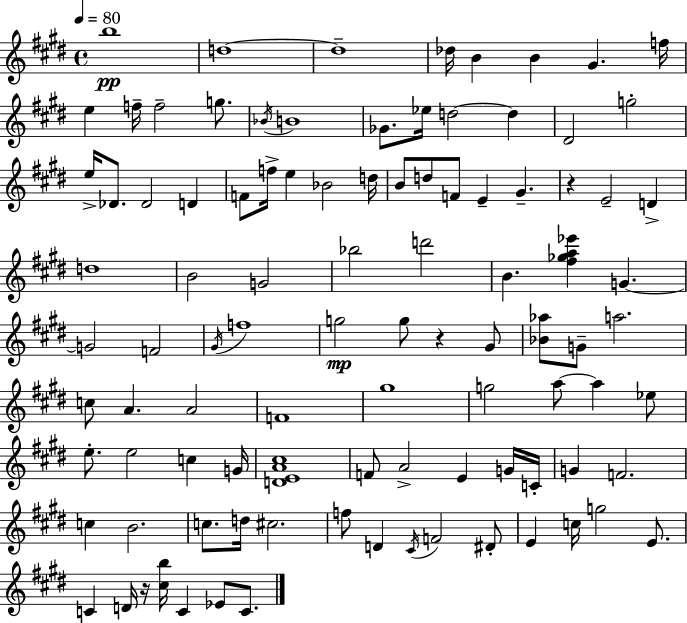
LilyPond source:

{
  \clef treble
  \time 4/4
  \defaultTimeSignature
  \key e \major
  \tempo 4 = 80
  b''1\pp | d''1~ | d''1-- | des''16 b'4 b'4 gis'4. f''16 | \break e''4 f''16-- f''2-- g''8. | \acciaccatura { bes'16 } b'1 | ges'8. ees''16 d''2~ d''4 | dis'2 g''2-. | \break e''16-> des'8. des'2 d'4 | f'8 f''16-> e''4 bes'2 d''16 | b'8 d''8 f'8 e'4-- gis'4.-- | r4 e'2-- d'4-> | \break d''1 | b'2 g'2 | bes''2 d'''2 | b'4. <fis'' ges'' a'' ees'''>4 g'4.~ | \break g'2 f'2 | \acciaccatura { gis'16 } f''1 | g''2\mp g''8 r4 gis'8 | <bes' aes''>8 g'8-- a''2. | \break c''8 a'4. a'2 | f'1 | gis''1 | g''2 a''8~ a''4 ees''8 | \break e''8.-. e''2 c''4 g'16 | <d' e' a' cis''>1 | f'8 a'2-> e'4 g'16 c'16-. | g'4 f'2. | \break c''4 b'2. | c''8. d''16 cis''2. | f''8 d'4 \acciaccatura { cis'16 } f'2 dis'8-. | e'4 c''16 g''2 e'8. | \break c'4 d'16 r16 <cis'' b''>16 c'4 ees'8 c'8. | \bar "|."
}